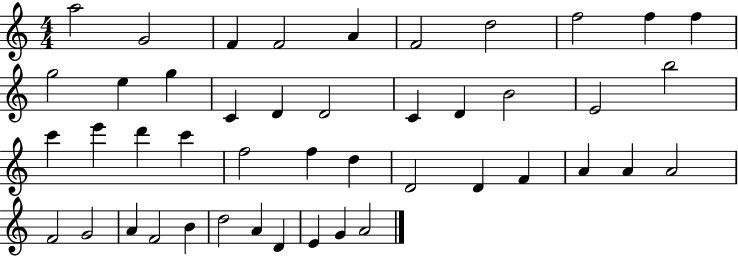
X:1
T:
M:4/4
L:1/8
K:C
a4 G4 | F2 F4 A2 | F4 d4 | f4 f2 f2 |
g4 e2 g2 | C2 D2 D4 | C2 D2 B4 | E4 b4 |
c'2 e'2 d'2 c'2 | f4 f2 d2 | D4 D2 F2 | A2 A2 A4 |
F4 G4 | A2 F4 B2 | d4 A2 D2 | E2 G2 A4 |]